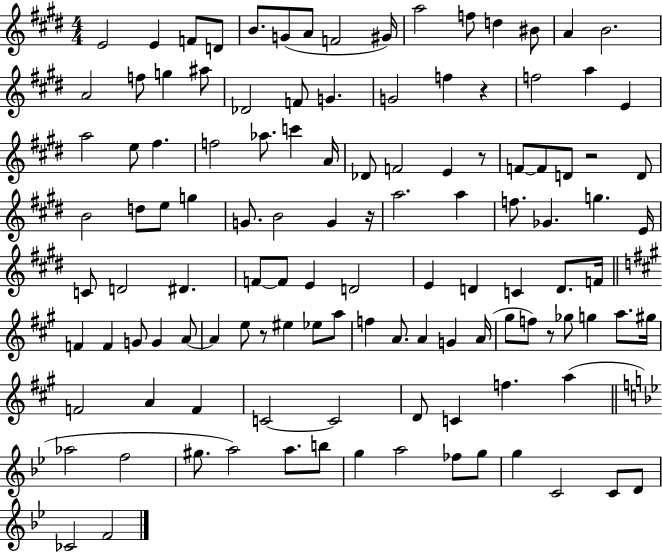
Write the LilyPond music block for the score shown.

{
  \clef treble
  \numericTimeSignature
  \time 4/4
  \key e \major
  e'2 e'4 f'8 d'8 | b'8. g'8( a'8 f'2 gis'16) | a''2 f''8 d''4 bis'8 | a'4 b'2. | \break a'2 f''8 g''4 ais''8 | des'2 f'8 g'4. | g'2 f''4 r4 | f''2 a''4 e'4 | \break a''2 e''8 fis''4. | f''2 aes''8. c'''4 a'16 | des'8 f'2 e'4 r8 | f'8~ f'8 d'8 r2 d'8 | \break b'2 d''8 e''8 g''4 | g'8. b'2 g'4 r16 | a''2. a''4 | f''8. ges'4. g''4. e'16 | \break c'8 d'2 dis'4. | f'8~ f'8 e'4 d'2 | e'4 d'4 c'4 d'8. f'16 | \bar "||" \break \key a \major f'4 f'4 g'8 g'4 a'8~ | a'4 e''8 r8 eis''4 ees''8 a''8 | f''4 a'8. a'4 g'4 a'16( | gis''8 f''8) r8 ges''8 g''4 a''8. gis''16 | \break f'2 a'4 f'4 | c'2~ c'2 | d'8 c'4 f''4. a''4( | \bar "||" \break \key bes \major aes''2 f''2 | gis''8. a''2) a''8. b''8 | g''4 a''2 fes''8 g''8 | g''4 c'2 c'8 d'8 | \break ces'2 f'2 | \bar "|."
}